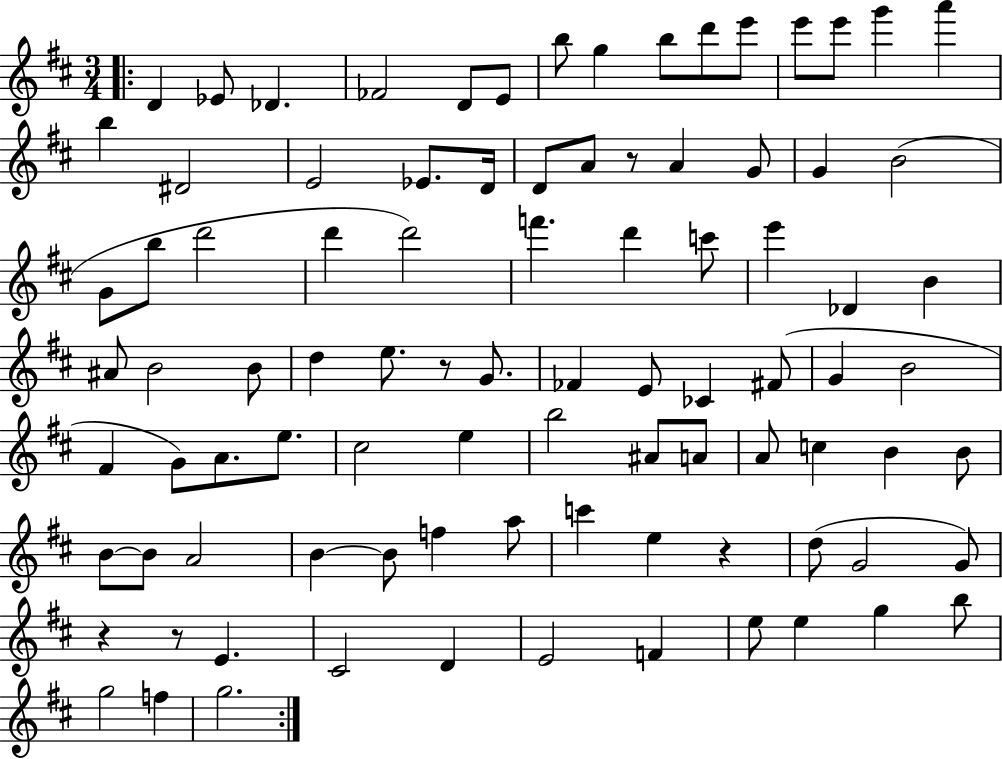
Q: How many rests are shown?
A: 5